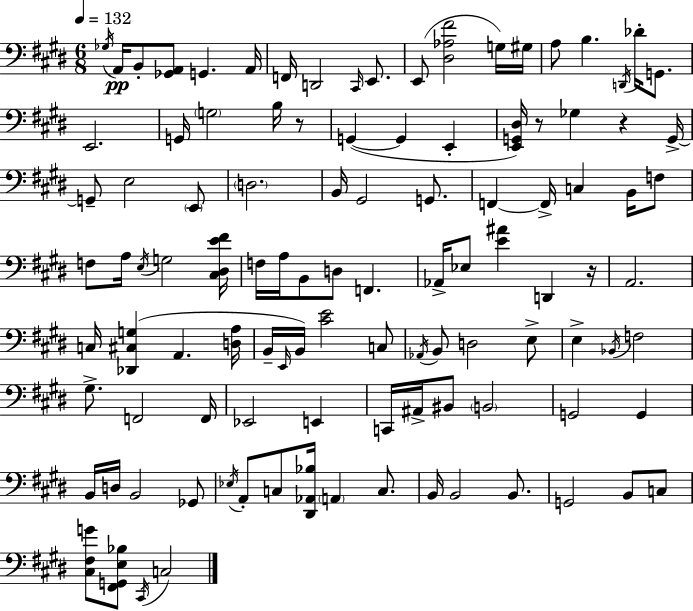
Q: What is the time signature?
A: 6/8